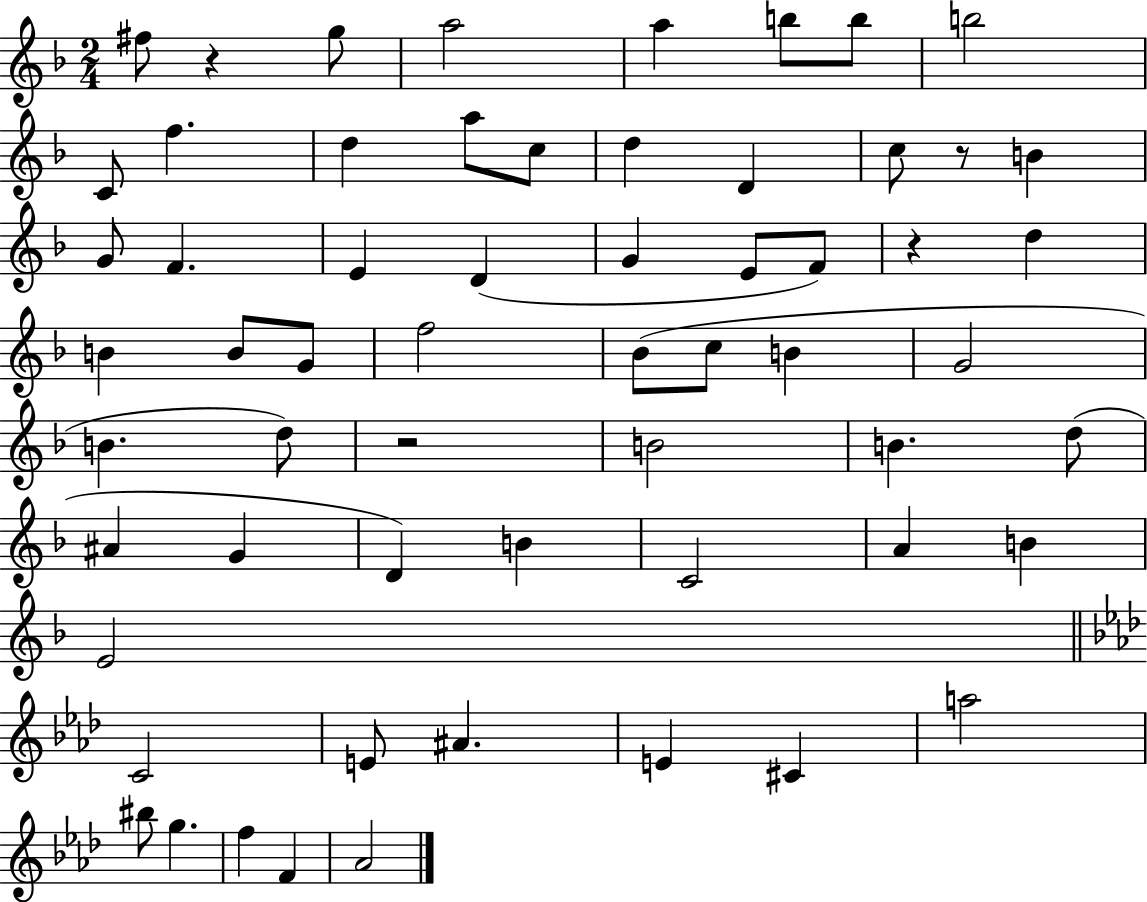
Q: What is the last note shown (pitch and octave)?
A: Ab4